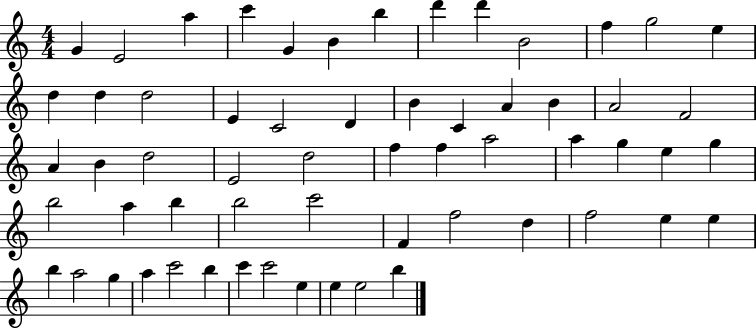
{
  \clef treble
  \numericTimeSignature
  \time 4/4
  \key c \major
  g'4 e'2 a''4 | c'''4 g'4 b'4 b''4 | d'''4 d'''4 b'2 | f''4 g''2 e''4 | \break d''4 d''4 d''2 | e'4 c'2 d'4 | b'4 c'4 a'4 b'4 | a'2 f'2 | \break a'4 b'4 d''2 | e'2 d''2 | f''4 f''4 a''2 | a''4 g''4 e''4 g''4 | \break b''2 a''4 b''4 | b''2 c'''2 | f'4 f''2 d''4 | f''2 e''4 e''4 | \break b''4 a''2 g''4 | a''4 c'''2 b''4 | c'''4 c'''2 e''4 | e''4 e''2 b''4 | \break \bar "|."
}